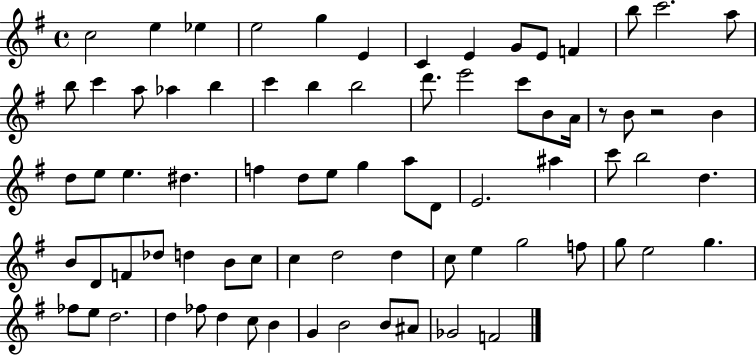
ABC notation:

X:1
T:
M:C
L:1/8
K:G
c4 e2 _e2 | e4 g2 E2 | C2 E2 G E =F2 | b c'6 a |
b c'2 a _a2 b2 | c'2 b2 b4 | d'3/2 e'4 c' B A/2 | z B z4 B2 |
d e e3 ^d3 | =f2 d e g2 a D | E6 ^a2 | c' b4 d3 |
B D =F _d =d2 B c | c2 d4 d2 | c e2 g4 =f | g e4 g3 |
_f e d6 | d2 _f d2 c B2 | G2 B4 B ^A | _G4 =F4 |]